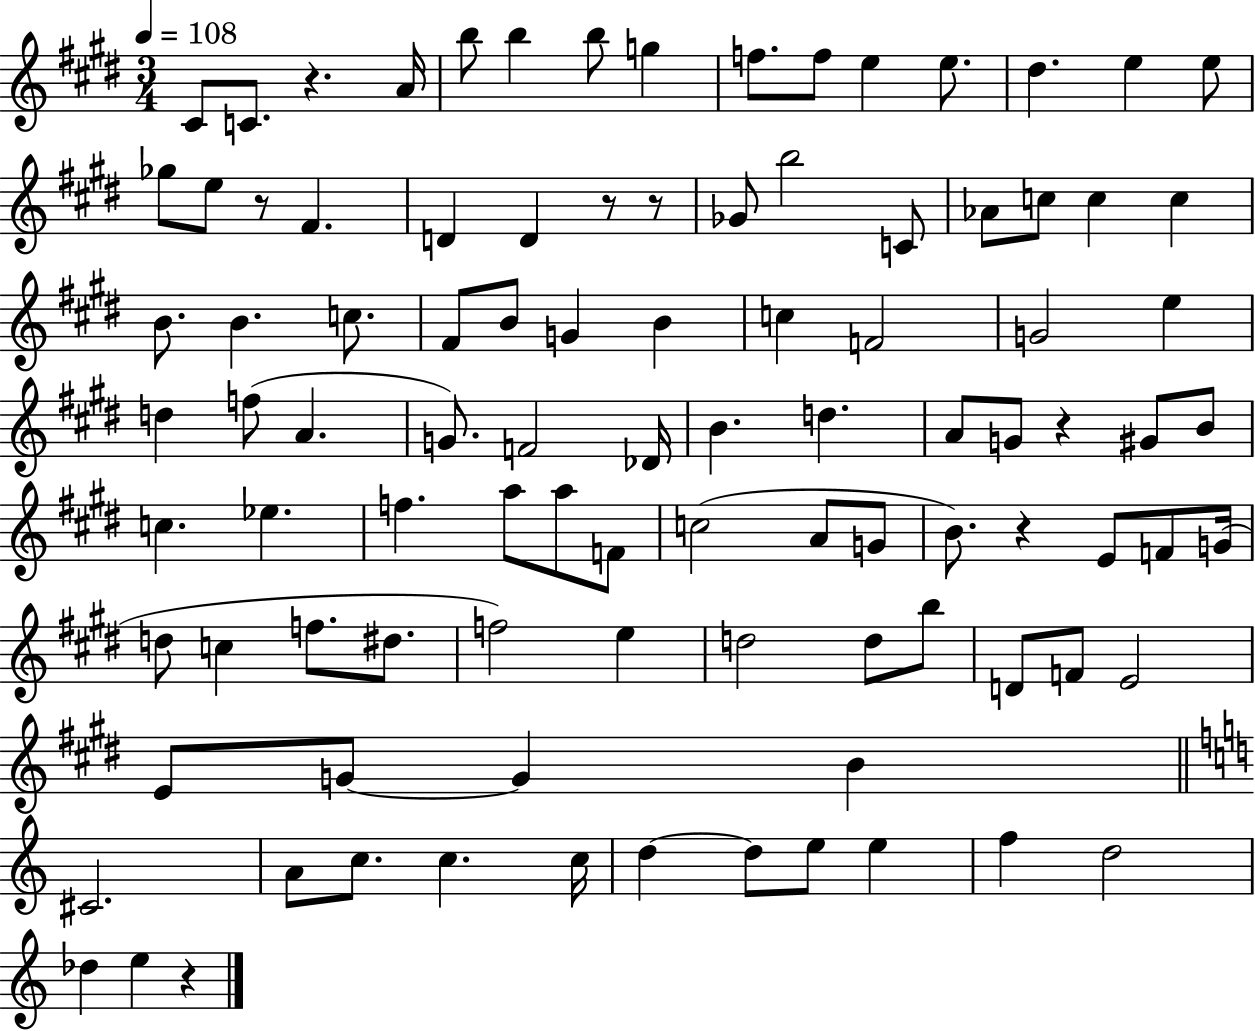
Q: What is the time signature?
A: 3/4